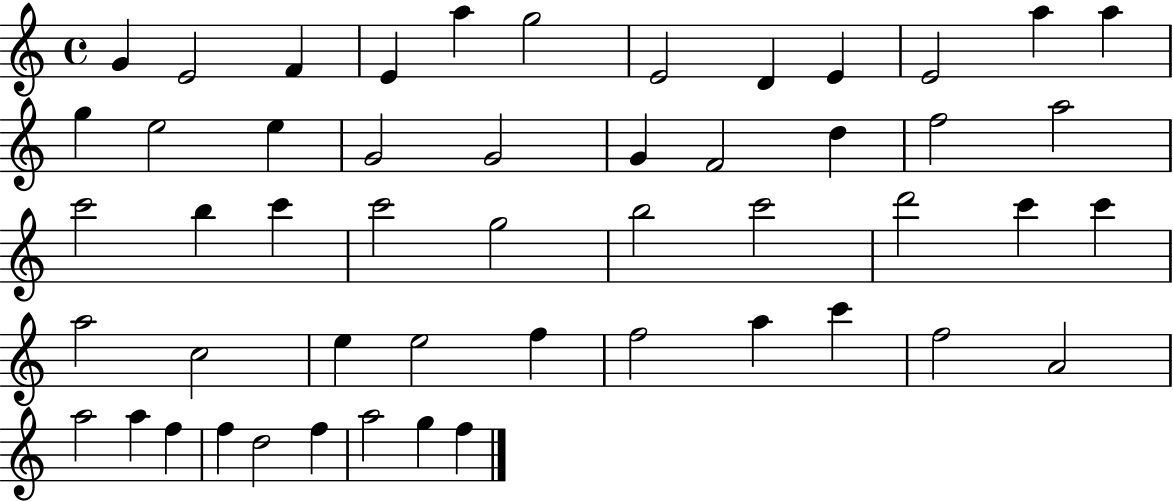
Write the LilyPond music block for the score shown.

{
  \clef treble
  \time 4/4
  \defaultTimeSignature
  \key c \major
  g'4 e'2 f'4 | e'4 a''4 g''2 | e'2 d'4 e'4 | e'2 a''4 a''4 | \break g''4 e''2 e''4 | g'2 g'2 | g'4 f'2 d''4 | f''2 a''2 | \break c'''2 b''4 c'''4 | c'''2 g''2 | b''2 c'''2 | d'''2 c'''4 c'''4 | \break a''2 c''2 | e''4 e''2 f''4 | f''2 a''4 c'''4 | f''2 a'2 | \break a''2 a''4 f''4 | f''4 d''2 f''4 | a''2 g''4 f''4 | \bar "|."
}